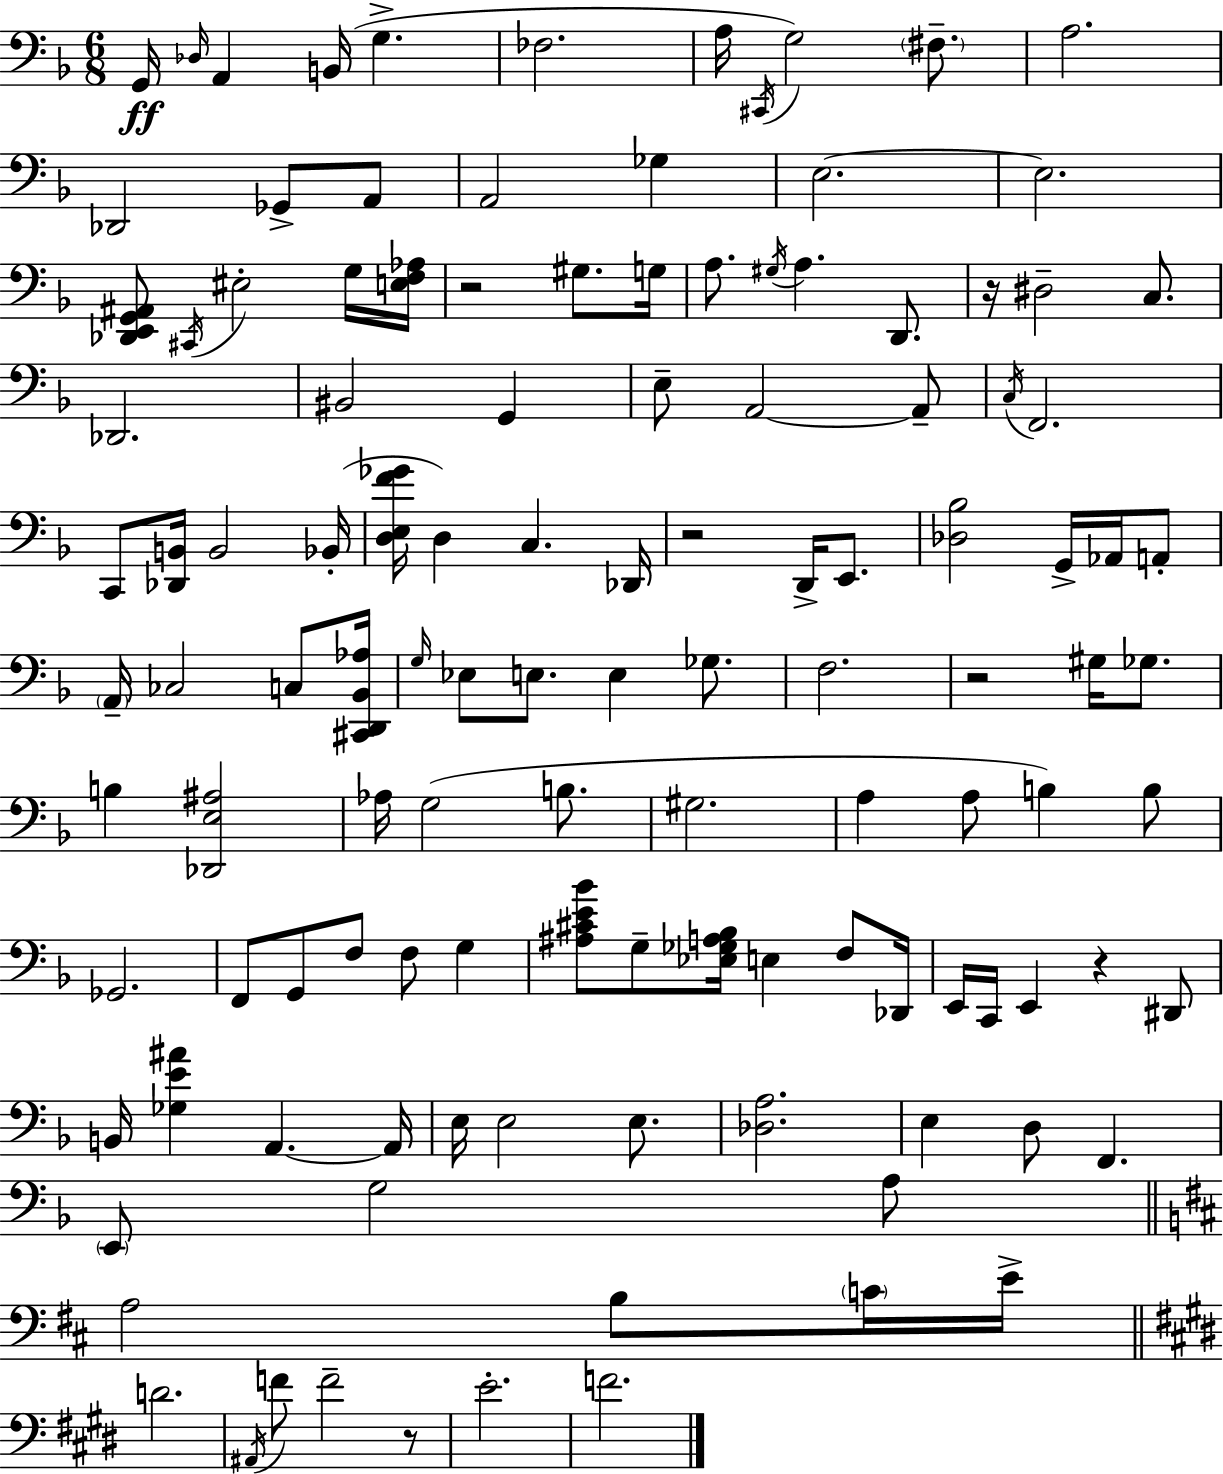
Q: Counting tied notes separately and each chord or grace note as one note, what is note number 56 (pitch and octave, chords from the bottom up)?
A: C3